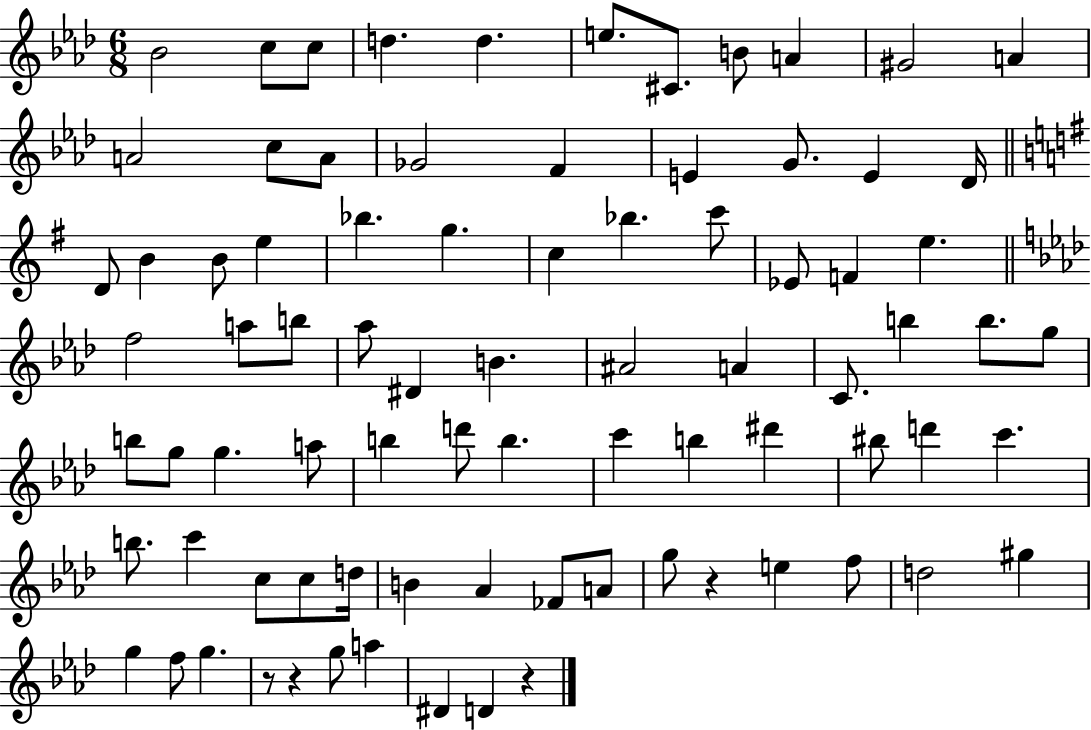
X:1
T:
M:6/8
L:1/8
K:Ab
B4 c c | =d3 =d3 | =e3/2 ^C3/2 =B =A2 | ^G4 =A2 |
=A4 c =A | _G4 F2 | =E2 G3/2 =E2 D/2 ||
K:G
D B2 B e2 | _b3 g3 | c2 _b3 c' | _E =F2 =e3 ||
K:Ab
f4 =a =b | a ^D2 =B3 | ^A4 =A2 | C3/2 =b2 =b3/2 g |
=b g g3 =a | =b2 =d' =b3 | c'2 =b2 ^d'2 | ^b =d'2 c'3 |
=b3/2 c'2 c c =d/2 | =B2 A2 _F =A | g z2 =e2 f | =d4 ^g2 |
g2 f g3 | z z2 g =a2 | ^D2 =D2 z2 |]